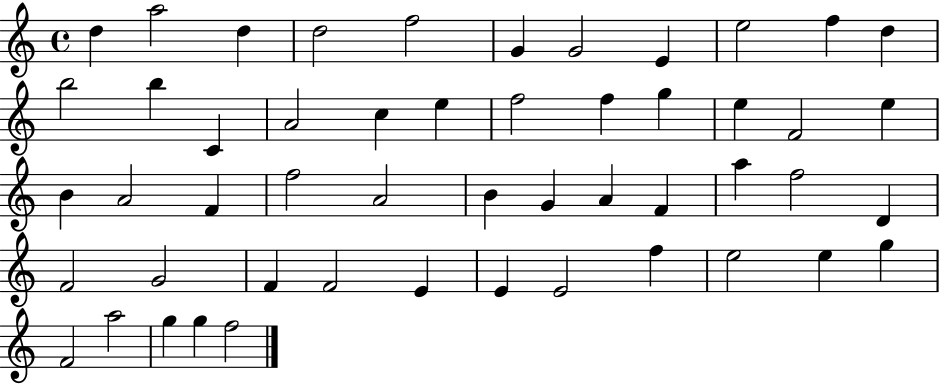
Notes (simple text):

D5/q A5/h D5/q D5/h F5/h G4/q G4/h E4/q E5/h F5/q D5/q B5/h B5/q C4/q A4/h C5/q E5/q F5/h F5/q G5/q E5/q F4/h E5/q B4/q A4/h F4/q F5/h A4/h B4/q G4/q A4/q F4/q A5/q F5/h D4/q F4/h G4/h F4/q F4/h E4/q E4/q E4/h F5/q E5/h E5/q G5/q F4/h A5/h G5/q G5/q F5/h